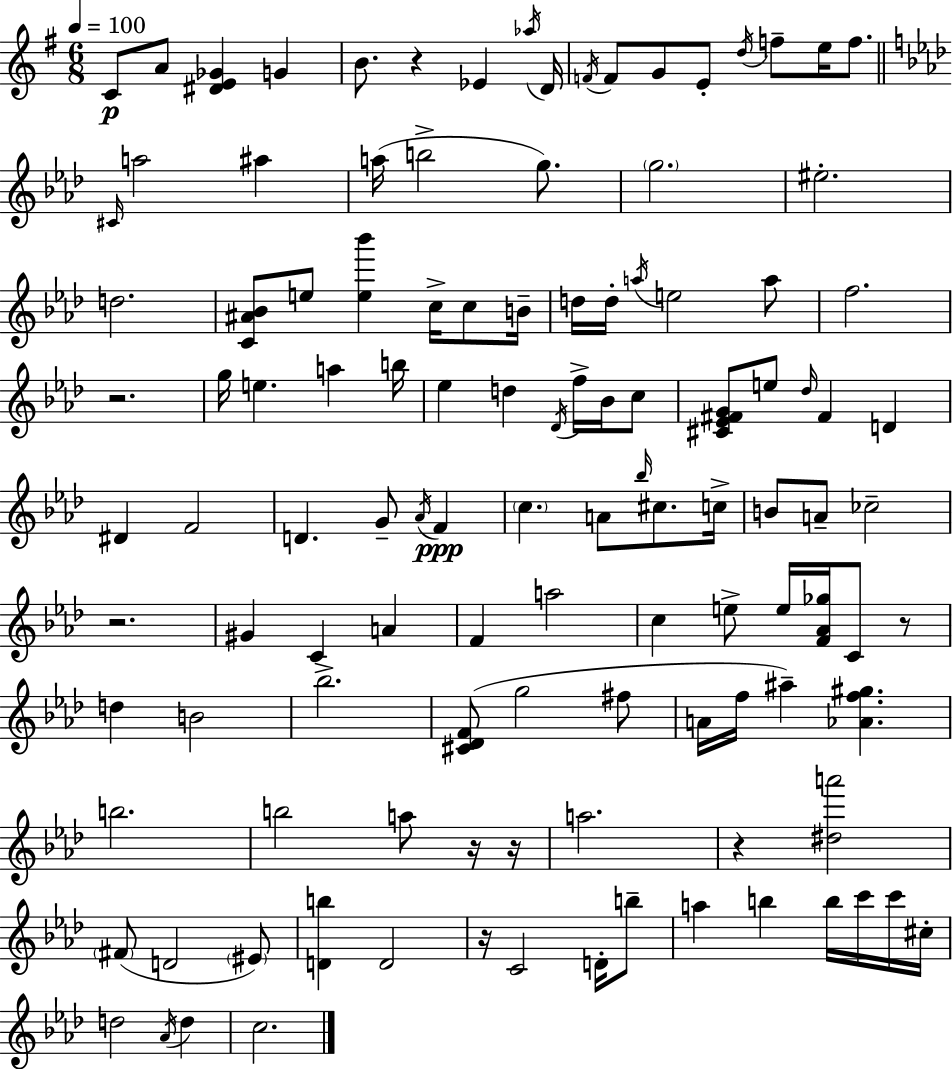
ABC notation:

X:1
T:
M:6/8
L:1/8
Q:1/4=100
K:Em
!p!C A [^DE_G]2 =G2 | B3/2 z2 _E2 {/_a/2} D/2 | {/=F/2} =F G .E {/d/2} !tenuto!=f e/2 =f3/2 ||
K:Fm
{^C/2} =a4 ^a2 | (=a/2 !accent!=b4 g3/2) | g6 | .^e6 |
=d6 | [C^AB] =e [=eb']2 !accent!c/2 c !tenuto!=B/2 | =d/2 .=d/2 {/=a/2} =e4 =a | f6 |
z6 | g/2 =e3 =a2 =b/2 | e2 =d2 {/_D/2} !accent!f/2 B/2 c | [^CE^FG] =e {d/2} ^F2 =D2 |
^D2 F4 | =D3 !tenuto!G {/A/2} !ppp!F2 | c3 =A {b/2} ^c3/2 !accent!=c/2 | =B !tenuto!=A !tenuto!_c4 |
z6 | ^G2 C2 =A2 | F2 =a4 | c2 !accent!=e =e/2 [FA_g]/2 C z |
=d2 =B4 | !accent!b6 | ([^CDF] g4 ^f | =A/2 f/2 !tenuto!^a2) [_Af^g]3 |
=b6 | =b4 =a z/2 z/2 | =a6 | z2 [^d=a']4 |
(^F =D4 ^E) | [=D=b]2 =D4 | z/2 C4 .=D/2 !tenuto!=b | =a2 =b2 =b/2 c'/2 c'/2 .^c/2 |
=d4 {/A/2} =d2 | c6 |]